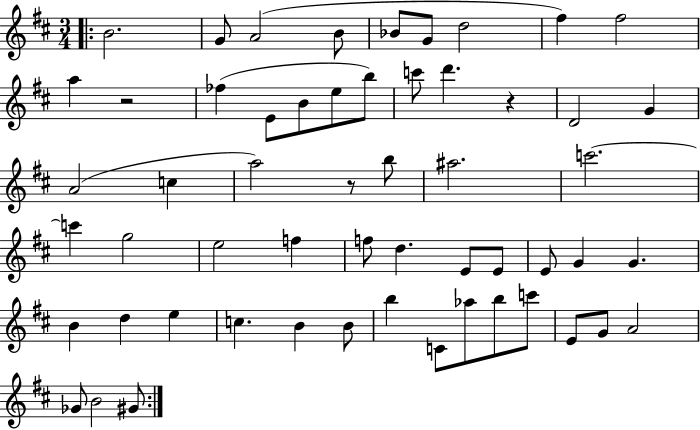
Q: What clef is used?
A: treble